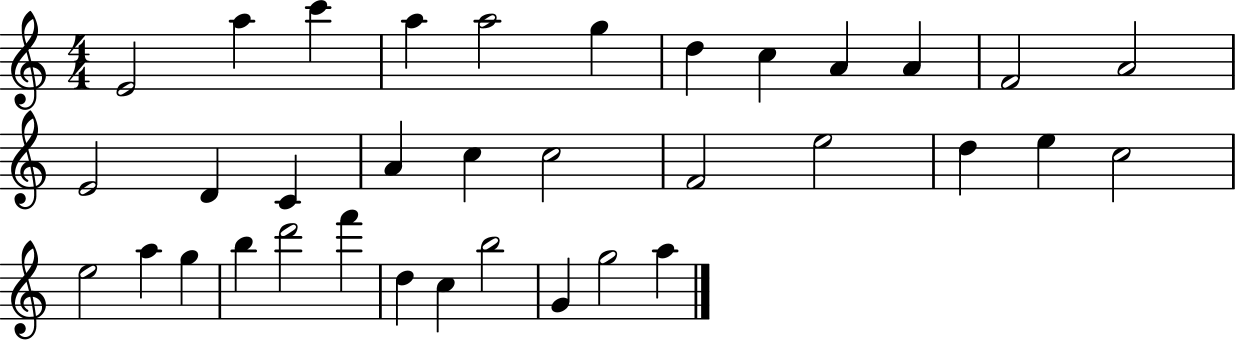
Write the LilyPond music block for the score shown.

{
  \clef treble
  \numericTimeSignature
  \time 4/4
  \key c \major
  e'2 a''4 c'''4 | a''4 a''2 g''4 | d''4 c''4 a'4 a'4 | f'2 a'2 | \break e'2 d'4 c'4 | a'4 c''4 c''2 | f'2 e''2 | d''4 e''4 c''2 | \break e''2 a''4 g''4 | b''4 d'''2 f'''4 | d''4 c''4 b''2 | g'4 g''2 a''4 | \break \bar "|."
}